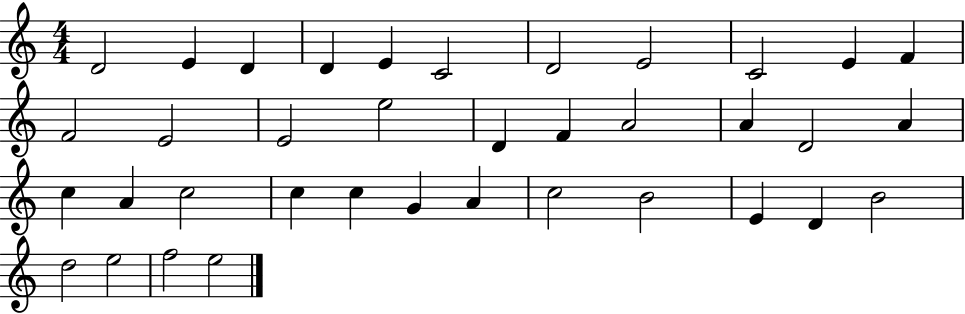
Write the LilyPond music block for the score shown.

{
  \clef treble
  \numericTimeSignature
  \time 4/4
  \key c \major
  d'2 e'4 d'4 | d'4 e'4 c'2 | d'2 e'2 | c'2 e'4 f'4 | \break f'2 e'2 | e'2 e''2 | d'4 f'4 a'2 | a'4 d'2 a'4 | \break c''4 a'4 c''2 | c''4 c''4 g'4 a'4 | c''2 b'2 | e'4 d'4 b'2 | \break d''2 e''2 | f''2 e''2 | \bar "|."
}